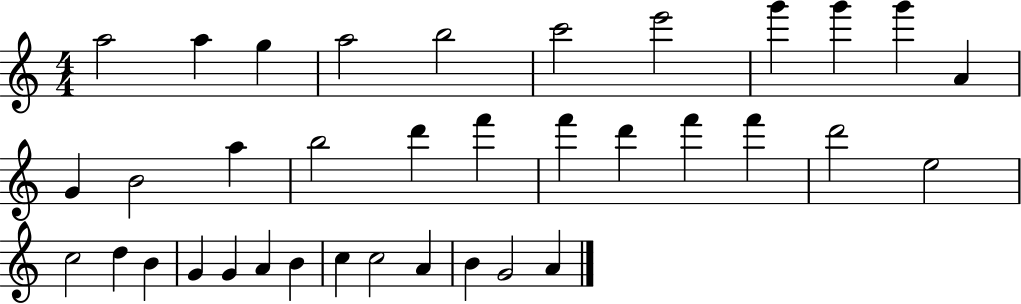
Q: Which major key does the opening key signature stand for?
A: C major